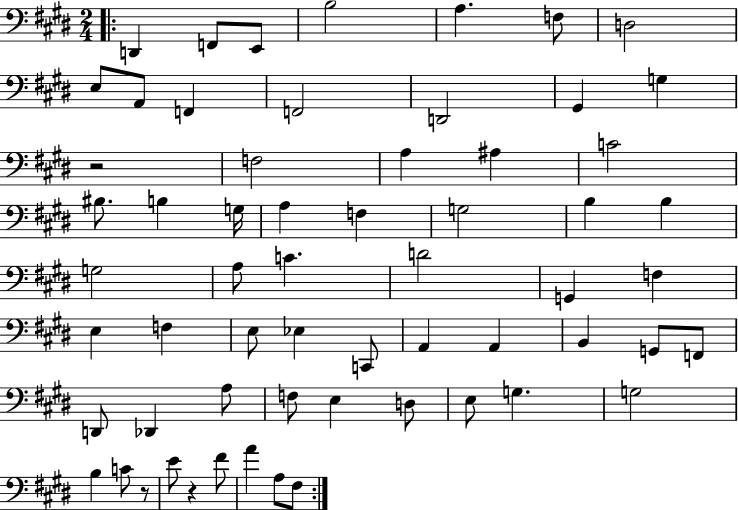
{
  \clef bass
  \numericTimeSignature
  \time 2/4
  \key e \major
  \repeat volta 2 { \bar ".|:" d,4 f,8 e,8 | b2 | a4. f8 | d2 | \break e8 a,8 f,4 | f,2 | d,2 | gis,4 g4 | \break r2 | f2 | a4 ais4 | c'2 | \break bis8. b4 g16 | a4 f4 | g2 | b4 b4 | \break g2 | a8 c'4. | d'2 | g,4 f4 | \break e4 f4 | e8 ees4 c,8 | a,4 a,4 | b,4 g,8 f,8 | \break d,8 des,4 a8 | f8 e4 d8 | e8 g4. | g2 | \break b4 c'8 r8 | e'8 r4 fis'8 | a'4 a8 fis8 | }
}